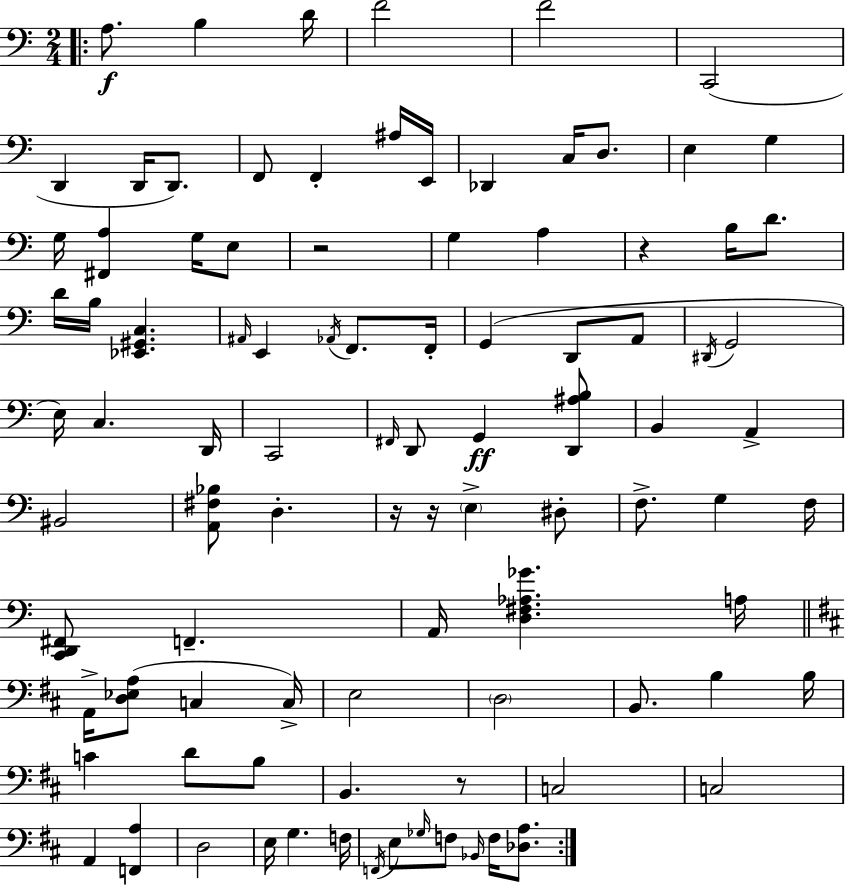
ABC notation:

X:1
T:
M:2/4
L:1/8
K:C clef=bass
|: !f!A,3/2 B,2 D/2 | F4 | F4 | (C,,4 |
D,,2 D,,/2 D,,3/2) | F,, .F,,2 ^A,/2 E,,/2 | _D,,2 C,/2 =D,3/2 | E,2 G,2 |
G,/2 [^F,,A,]2 G,/2 E, | z4 | G,2 A,2 | z2 B,/2 D3/2 |
D/2 B,/2 [_E,,^G,,C,]3 | {^A,,/2} E,,2 {/_A,,/2} F,,3/2 .F,,/2 | (G,,2 D,, A,, | {/^D,,/2} G,,4 |
E,/2) C,3 D,,/2 | C,,4 | {^F,,/2} D,, !ff!G,,2 [D,,^A,B,] | B,,2 !accent!A,,2 |
^B,,4 | [A,,^F,_B,] .D,3 | z/2 z/2 !accent!E,2 .^D, | !accent!F,3/2 G,2 F,/2 |
[C,,D,,^F,,] !tenuto!=F,,3 | A,,/2 [D,^F,_A,_G]3 =A,/2 ||
K:Bm clef=bass
!accent!A,,/2 ([D,_E,A,] =C,2 !accent!=C,/2) | E,4 | D,4 | B,,3/2 B,2 B,/2 |
=C2 D B, | B,,3 z | =C,4 | =C,4 |
A,,2 [=F,,A,]2 | D,4 | E,/2 G,3 =F,/2 | {/=F,,/2} E, {_G,/2} =F, {_B,,/2} =F,/2 [_D,A,]3/2 :|